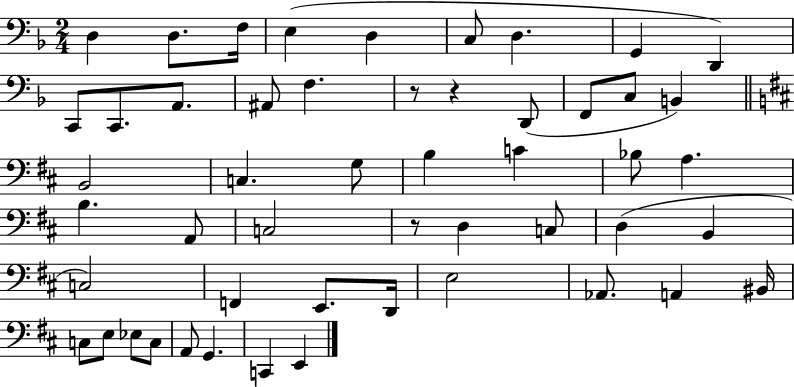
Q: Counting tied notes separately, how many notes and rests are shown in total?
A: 51